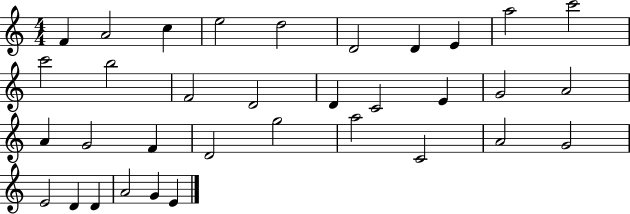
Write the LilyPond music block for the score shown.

{
  \clef treble
  \numericTimeSignature
  \time 4/4
  \key c \major
  f'4 a'2 c''4 | e''2 d''2 | d'2 d'4 e'4 | a''2 c'''2 | \break c'''2 b''2 | f'2 d'2 | d'4 c'2 e'4 | g'2 a'2 | \break a'4 g'2 f'4 | d'2 g''2 | a''2 c'2 | a'2 g'2 | \break e'2 d'4 d'4 | a'2 g'4 e'4 | \bar "|."
}